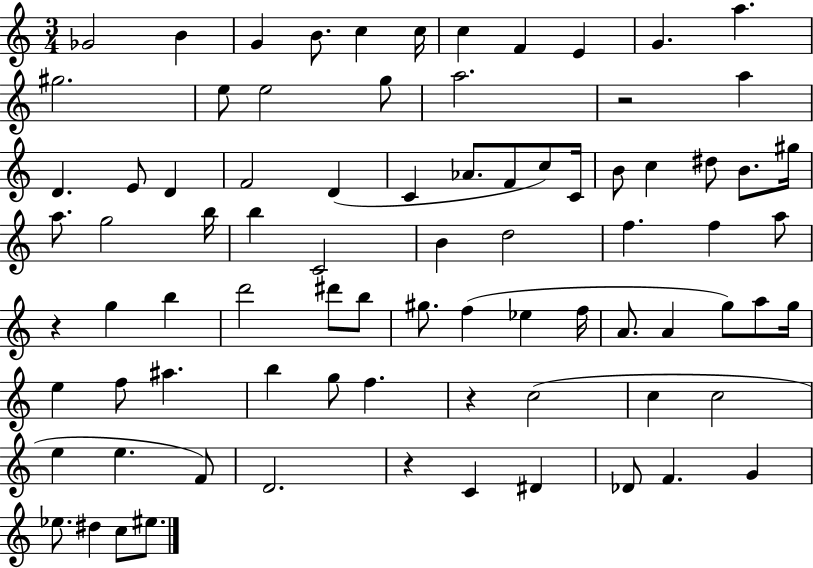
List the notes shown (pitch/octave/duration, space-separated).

Gb4/h B4/q G4/q B4/e. C5/q C5/s C5/q F4/q E4/q G4/q. A5/q. G#5/h. E5/e E5/h G5/e A5/h. R/h A5/q D4/q. E4/e D4/q F4/h D4/q C4/q Ab4/e. F4/e C5/e C4/s B4/e C5/q D#5/e B4/e. G#5/s A5/e. G5/h B5/s B5/q C4/h B4/q D5/h F5/q. F5/q A5/e R/q G5/q B5/q D6/h D#6/e B5/e G#5/e. F5/q Eb5/q F5/s A4/e. A4/q G5/e A5/e G5/s E5/q F5/e A#5/q. B5/q G5/e F5/q. R/q C5/h C5/q C5/h E5/q E5/q. F4/e D4/h. R/q C4/q D#4/q Db4/e F4/q. G4/q Eb5/e. D#5/q C5/e E#5/e.